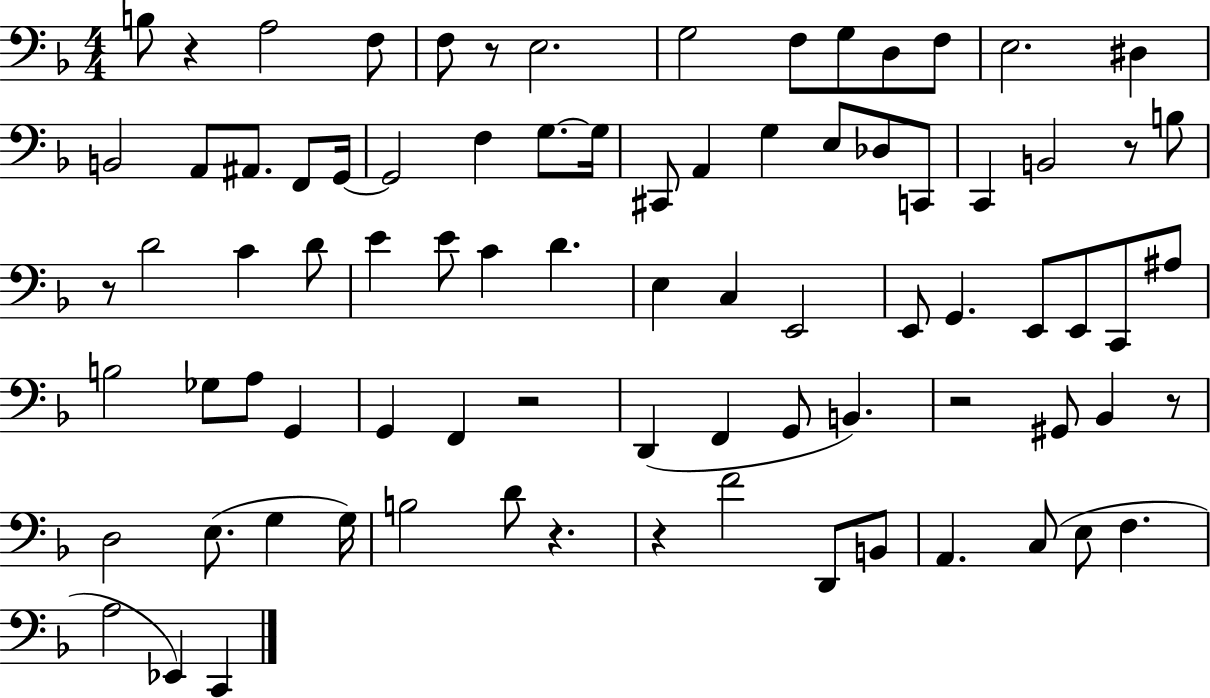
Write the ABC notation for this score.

X:1
T:
M:4/4
L:1/8
K:F clef=bass
=B, z2 A,4 F, | F, z E,6 | G,4 F, G, D, F, | E,6 ^D,2 |
=B,,4 A,, ^A,,3/2 F,, G,,/2- | G,,4 F,2 G,3/2- G,/2 | ^C,, A,,2 G,2 E, _D, =C,, | C,,2 =B,,4 z =B, |
z D4 C2 D | E2 E C2 D3 | E,2 C,2 E,,4 | E,, G,,3 E,, E,, C,, ^A, |
=B,4 _G, A, =G,,2 | G,,2 F,,2 z4 | (D,,2 F,,2 G,, =B,,3) | z4 ^G,, B,,2 z |
D,4 (E,3/2 G,2 G,/2) | =B,4 D z3 | z2 F4 D,, =B,, | A,,3 (C, E, F,3 |
A,4 _E,,2) C,,2 |]